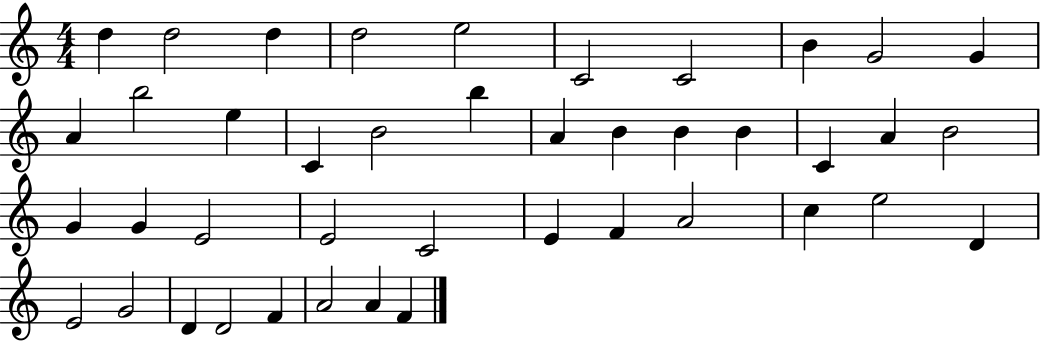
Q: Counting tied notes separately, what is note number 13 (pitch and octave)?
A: E5